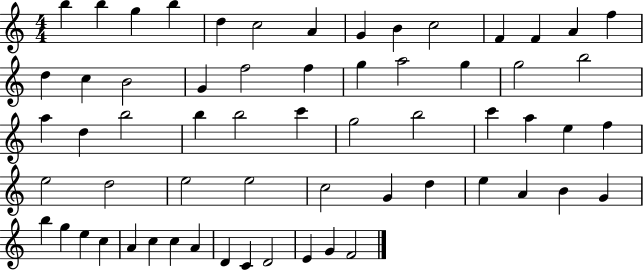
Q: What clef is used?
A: treble